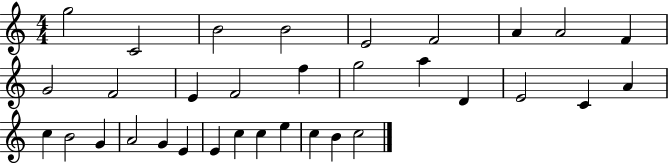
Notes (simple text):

G5/h C4/h B4/h B4/h E4/h F4/h A4/q A4/h F4/q G4/h F4/h E4/q F4/h F5/q G5/h A5/q D4/q E4/h C4/q A4/q C5/q B4/h G4/q A4/h G4/q E4/q E4/q C5/q C5/q E5/q C5/q B4/q C5/h